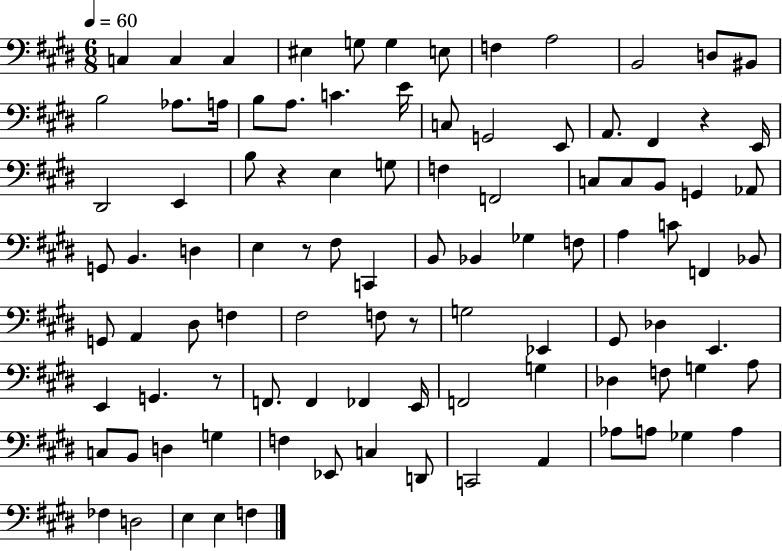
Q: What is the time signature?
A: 6/8